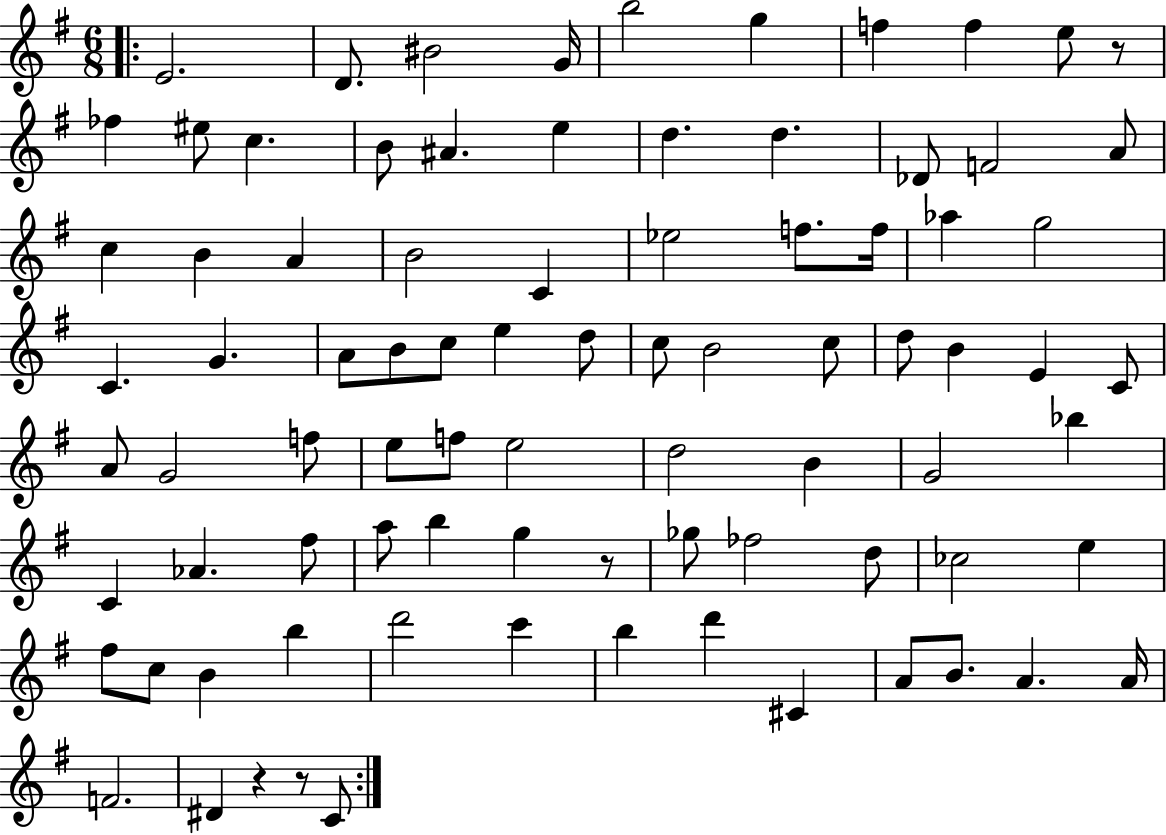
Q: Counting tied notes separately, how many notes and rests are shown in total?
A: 85